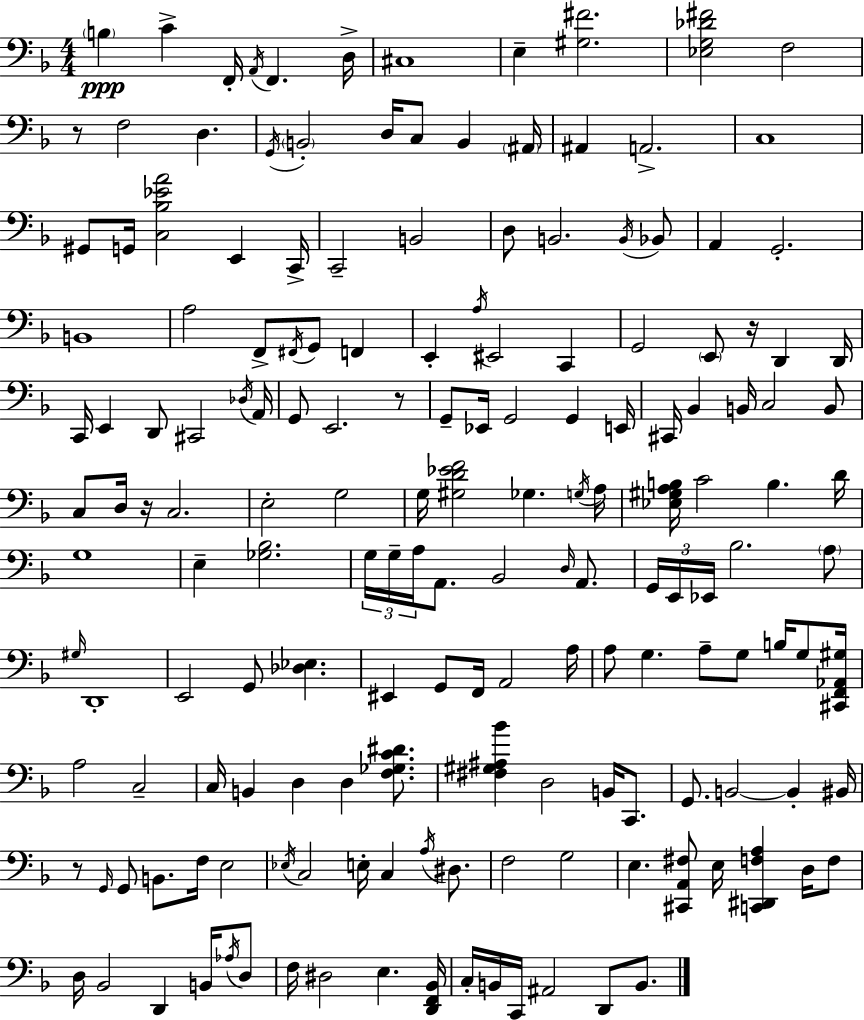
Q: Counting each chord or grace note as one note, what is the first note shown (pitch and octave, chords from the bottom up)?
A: B3